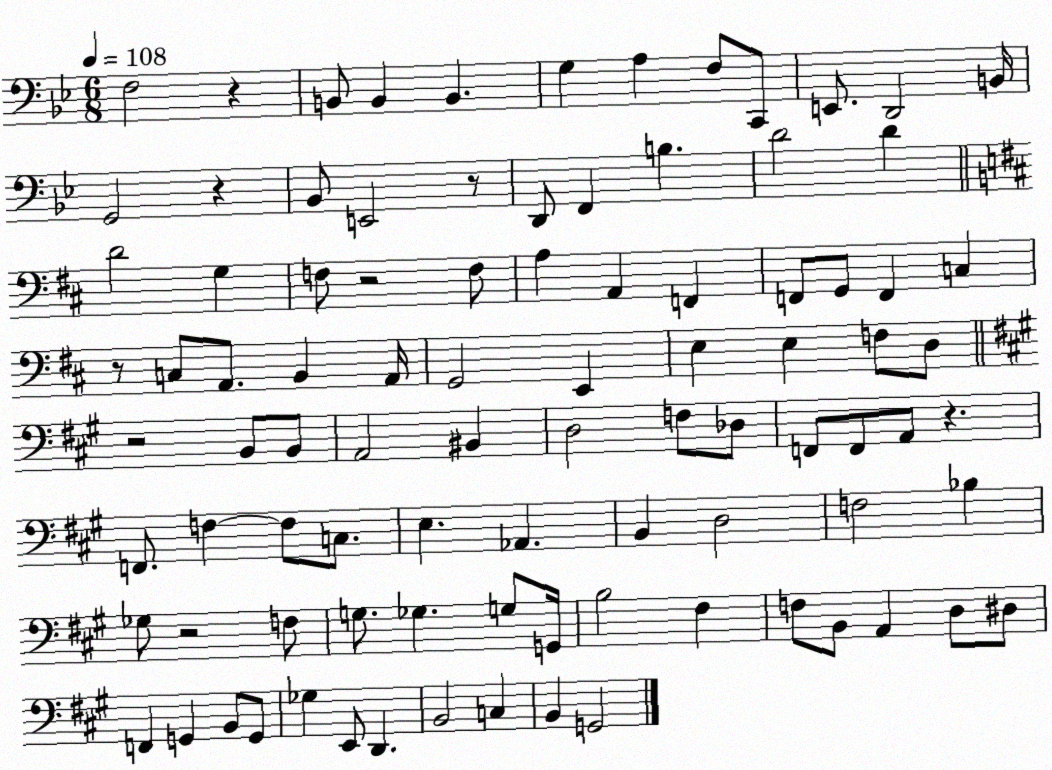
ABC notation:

X:1
T:
M:6/8
L:1/8
Q:1/4=108
K:Bb clef=bass
F,4 z2 | =B,, =B,,2 =B,,3 | G,2 A,2 F, C,, | =E,,3/2 D,,4 =B,,/2 |
G,,4 z2 | B,, =E,,4 z | D,, F,,2 =B,3 | D4 D2 ||
K:D clef=bass
D4 G,2 | =F, z4 =F, | A,2 A,,2 =F,,2 | =F,, G,, =F,,2 =C,2 |
z =C, A,,3/2 B,,2 A,,/2 | G,,4 E,,2 | E,2 E,2 =F, D, ||
K:A clef=bass
z4 B,, B,, | A,,4 ^B,,2 | D,4 =F, _D, | =F,, =F,, A,, z3 |
=F,,3/2 =F,2- =F, =C,3/2 | E,3 _A,,3 | B,,2 D,4 | =F,4 _B,2 |
_G, z4 =F, | =G,3/2 _G,3 =G, =G,,/2 | B,4 F,2 | =F, B,, A,,2 D, ^D, |
=F,,2 =G,,2 B,, =G,, | _G,2 E,, D,,3 | B,,4 =C,2 | B,,2 =G,,4 |]